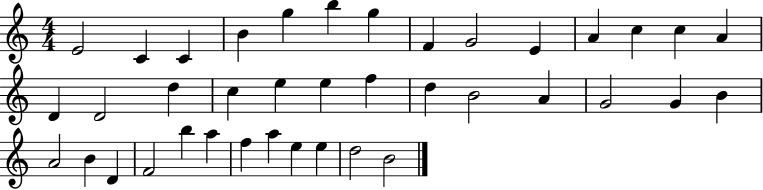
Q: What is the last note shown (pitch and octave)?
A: B4